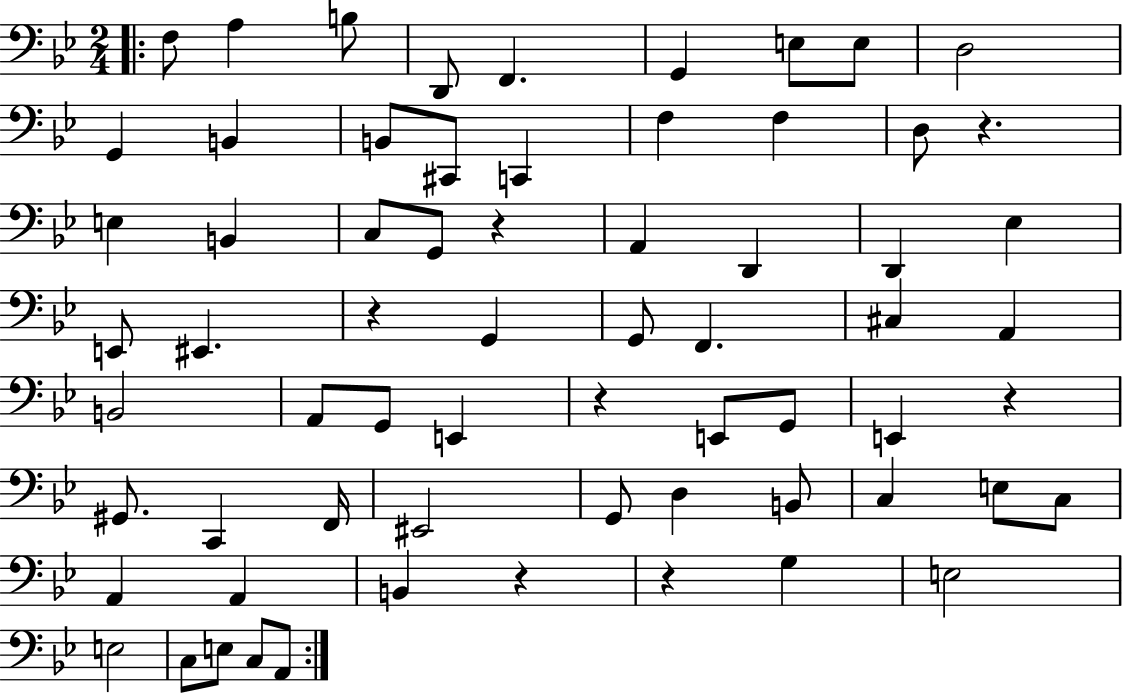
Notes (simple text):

F3/e A3/q B3/e D2/e F2/q. G2/q E3/e E3/e D3/h G2/q B2/q B2/e C#2/e C2/q F3/q F3/q D3/e R/q. E3/q B2/q C3/e G2/e R/q A2/q D2/q D2/q Eb3/q E2/e E#2/q. R/q G2/q G2/e F2/q. C#3/q A2/q B2/h A2/e G2/e E2/q R/q E2/e G2/e E2/q R/q G#2/e. C2/q F2/s E#2/h G2/e D3/q B2/e C3/q E3/e C3/e A2/q A2/q B2/q R/q R/q G3/q E3/h E3/h C3/e E3/e C3/e A2/e